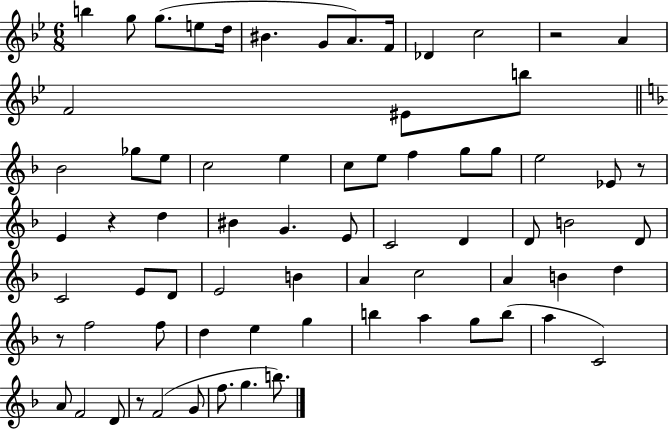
B5/q G5/e G5/e. E5/e D5/s B#4/q. G4/e A4/e. F4/s Db4/q C5/h R/h A4/q F4/h E#4/e B5/e Bb4/h Gb5/e E5/e C5/h E5/q C5/e E5/e F5/q G5/e G5/e E5/h Eb4/e R/e E4/q R/q D5/q B#4/q G4/q. E4/e C4/h D4/q D4/e B4/h D4/e C4/h E4/e D4/e E4/h B4/q A4/q C5/h A4/q B4/q D5/q R/e F5/h F5/e D5/q E5/q G5/q B5/q A5/q G5/e B5/e A5/q C4/h A4/e F4/h D4/e R/e F4/h G4/e F5/e. G5/q. B5/e.